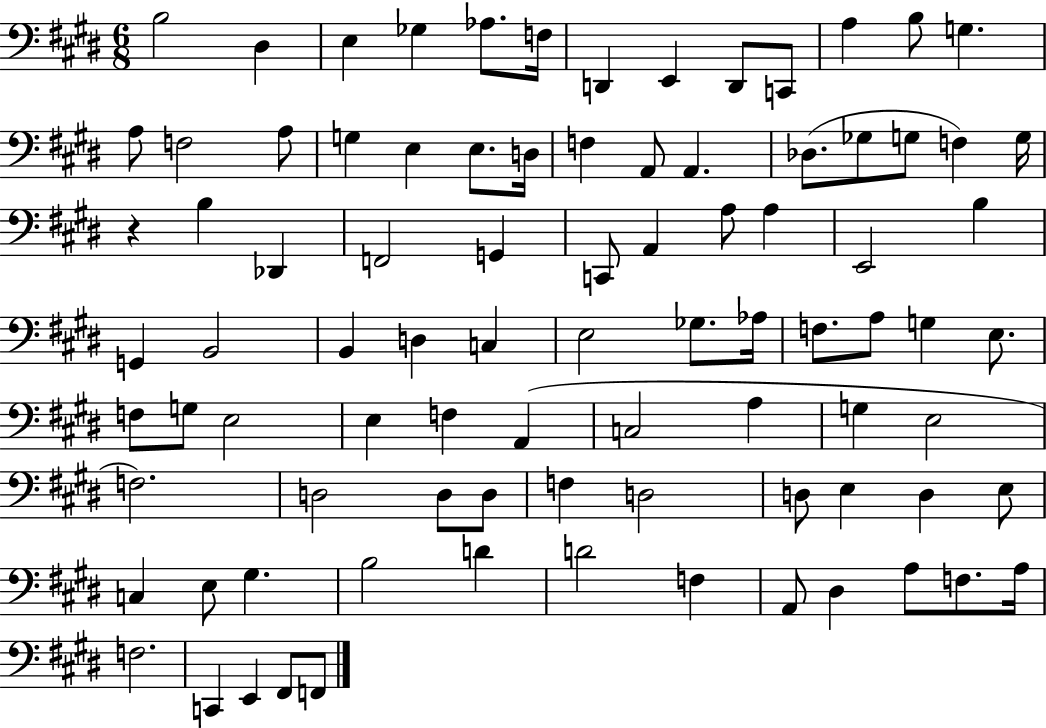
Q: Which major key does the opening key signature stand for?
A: E major